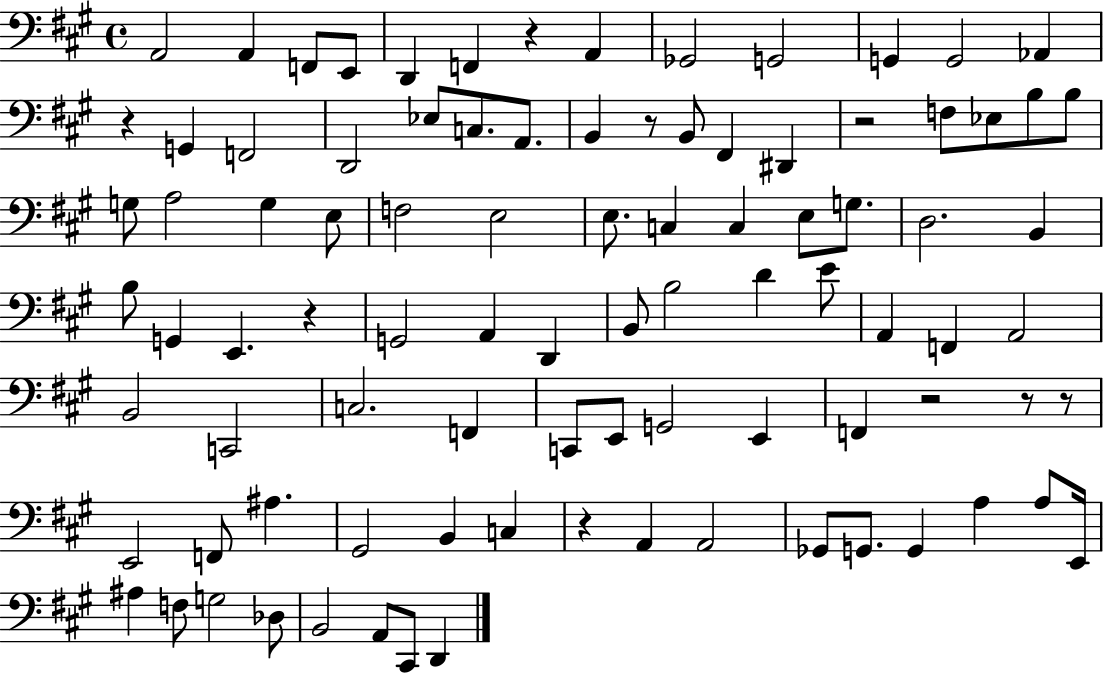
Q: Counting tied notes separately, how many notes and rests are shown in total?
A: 92